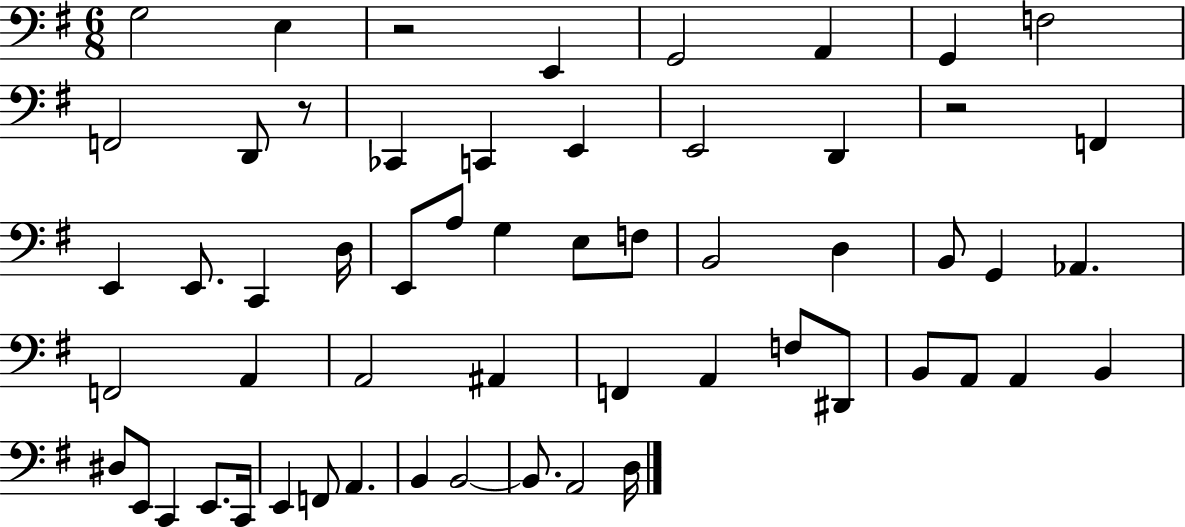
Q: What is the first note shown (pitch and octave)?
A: G3